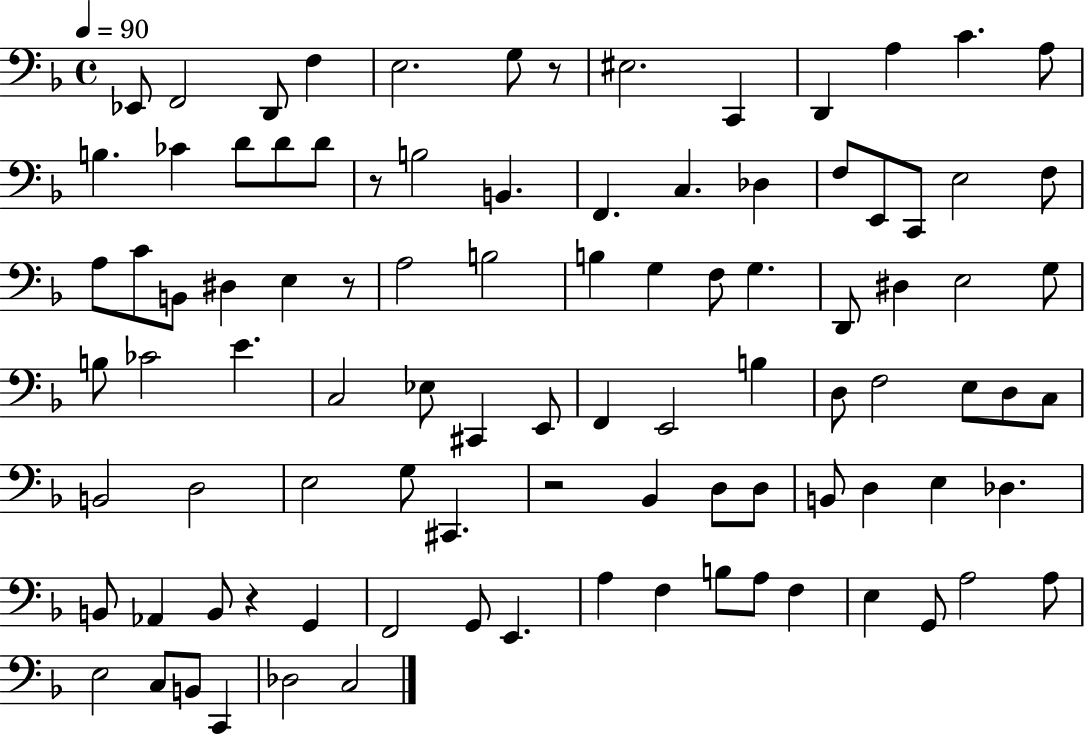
{
  \clef bass
  \time 4/4
  \defaultTimeSignature
  \key f \major
  \tempo 4 = 90
  ees,8 f,2 d,8 f4 | e2. g8 r8 | eis2. c,4 | d,4 a4 c'4. a8 | \break b4. ces'4 d'8 d'8 d'8 | r8 b2 b,4. | f,4. c4. des4 | f8 e,8 c,8 e2 f8 | \break a8 c'8 b,8 dis4 e4 r8 | a2 b2 | b4 g4 f8 g4. | d,8 dis4 e2 g8 | \break b8 ces'2 e'4. | c2 ees8 cis,4 e,8 | f,4 e,2 b4 | d8 f2 e8 d8 c8 | \break b,2 d2 | e2 g8 cis,4. | r2 bes,4 d8 d8 | b,8 d4 e4 des4. | \break b,8 aes,4 b,8 r4 g,4 | f,2 g,8 e,4. | a4 f4 b8 a8 f4 | e4 g,8 a2 a8 | \break e2 c8 b,8 c,4 | des2 c2 | \bar "|."
}